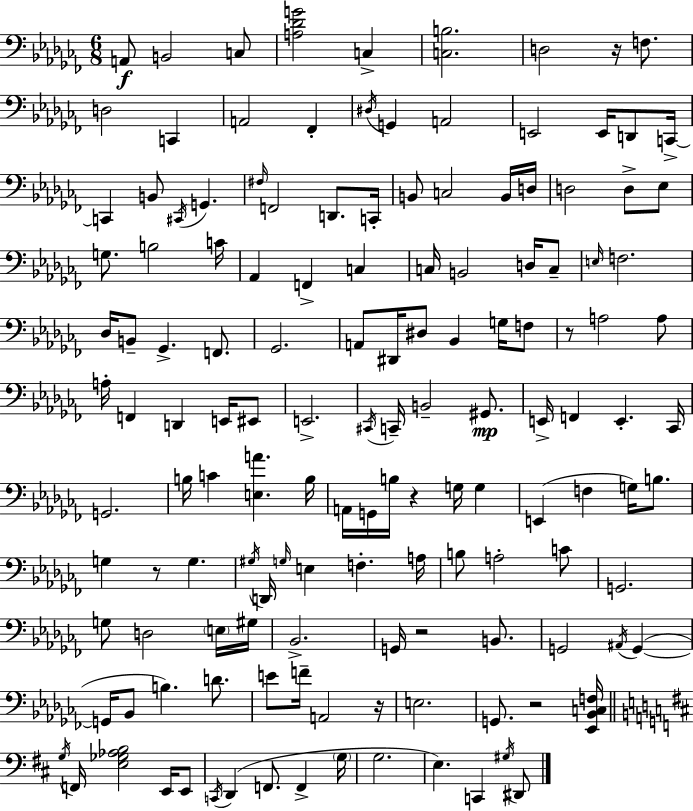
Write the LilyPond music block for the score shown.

{
  \clef bass
  \numericTimeSignature
  \time 6/8
  \key aes \minor
  a,8\f b,2 c8 | <a des' g'>2 c4-> | <c b>2. | d2 r16 f8. | \break d2 c,4 | a,2 fes,4-. | \acciaccatura { dis16 } g,4 a,2 | e,2 e,16 d,8 c,16->~ | \break c,4 b,8 \acciaccatura { cis,16 } g,4. | \grace { fis16 } f,2 d,8. c,16-. | b,8 c2 b,16 d16 | d2 d8-> ees8 | \break g8. b2 c'16 | aes,4 f,4-> c4 | c16 b,2 d16 c8-- | \grace { e16 } f2. | \break des16 b,8-- ges,4.-> f,8. | ges,2. | a,8 dis,16 dis8 bes,4 g16 f8 | r8 a2 a8 | \break a16-. f,4 d,4 e,16 eis,8 | e,2.-> | \acciaccatura { cis,16 } c,16-- b,2-- gis,8.\mp | e,16-> f,4 e,4.-. ces,16 | \break g,2. | b16 c'4 <e a'>4. b16 | a,16 g,16 b16 r4 g16 g4 | e,4( f4 g16) b8. | \break g4 r8 g4. | \acciaccatura { gis16 } d,16 \grace { g16 } e4 f4.-. a16 | b8 a2-. c'8 | g,2. | \break g8 d2 \parenthesize e16 gis16 | bes,2.-> | g,16 r2 b,8. | g,2 \acciaccatura { ais,16 } g,4~( | \break g,16 bes,8 b4.) d'8. | e'8 f'16-- a,2 r16 | e2. | g,8. r2 <ees, bes, c f>16 | \break \bar "||" \break \key d \major \acciaccatura { g16 } f,16 <e ges aes b>2 e,16 e,8 | \acciaccatura { c,16 } d,4( f,8. f,4-> \parenthesize g16 | g2. | e4.) c,4 \acciaccatura { gis16 } dis,8 | \break \bar "|."
}